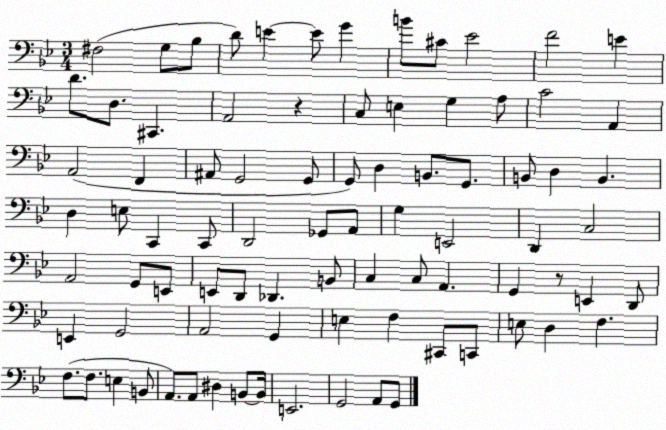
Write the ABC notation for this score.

X:1
T:
M:3/4
L:1/8
K:Bb clef=bass
(^F,4 G, B, | D) =E2- =E G2 | =B ^C E4 | F4 =E2 |
D3/2 D,3/2 ^C,,3 | A,,4 z2 | C, =E,2 G,2 A, | C4 A,,2 |
(A,,4 F,,2 | ^A,, G,,4 G,, | G,,) D,2 =B,,3/2 G,,3/2 | =B,, D,2 =B,,3 |
D,2 =E, C,,2 C,, | D,,4 _G,, A,, | G,2 =E,,4 | D,,2 C,4 |
A,,4 G,, =E,, | =E,, D,, _D,,3 =B,, | C,2 C, A,,3 | G,,2 z =E,,2 D,, |
=E,,2 G,,4 | A,,4 G,,2 | =E,2 F,2 ^C,, =C,, | =E, D,2 F,3 |
(F,3/2 F,3/2 =E,2 =B,, | A,,3/2) A,, ^D,2 =B,,- =B,,/2 | =E,,6 | G,,4 A,, G,, |]